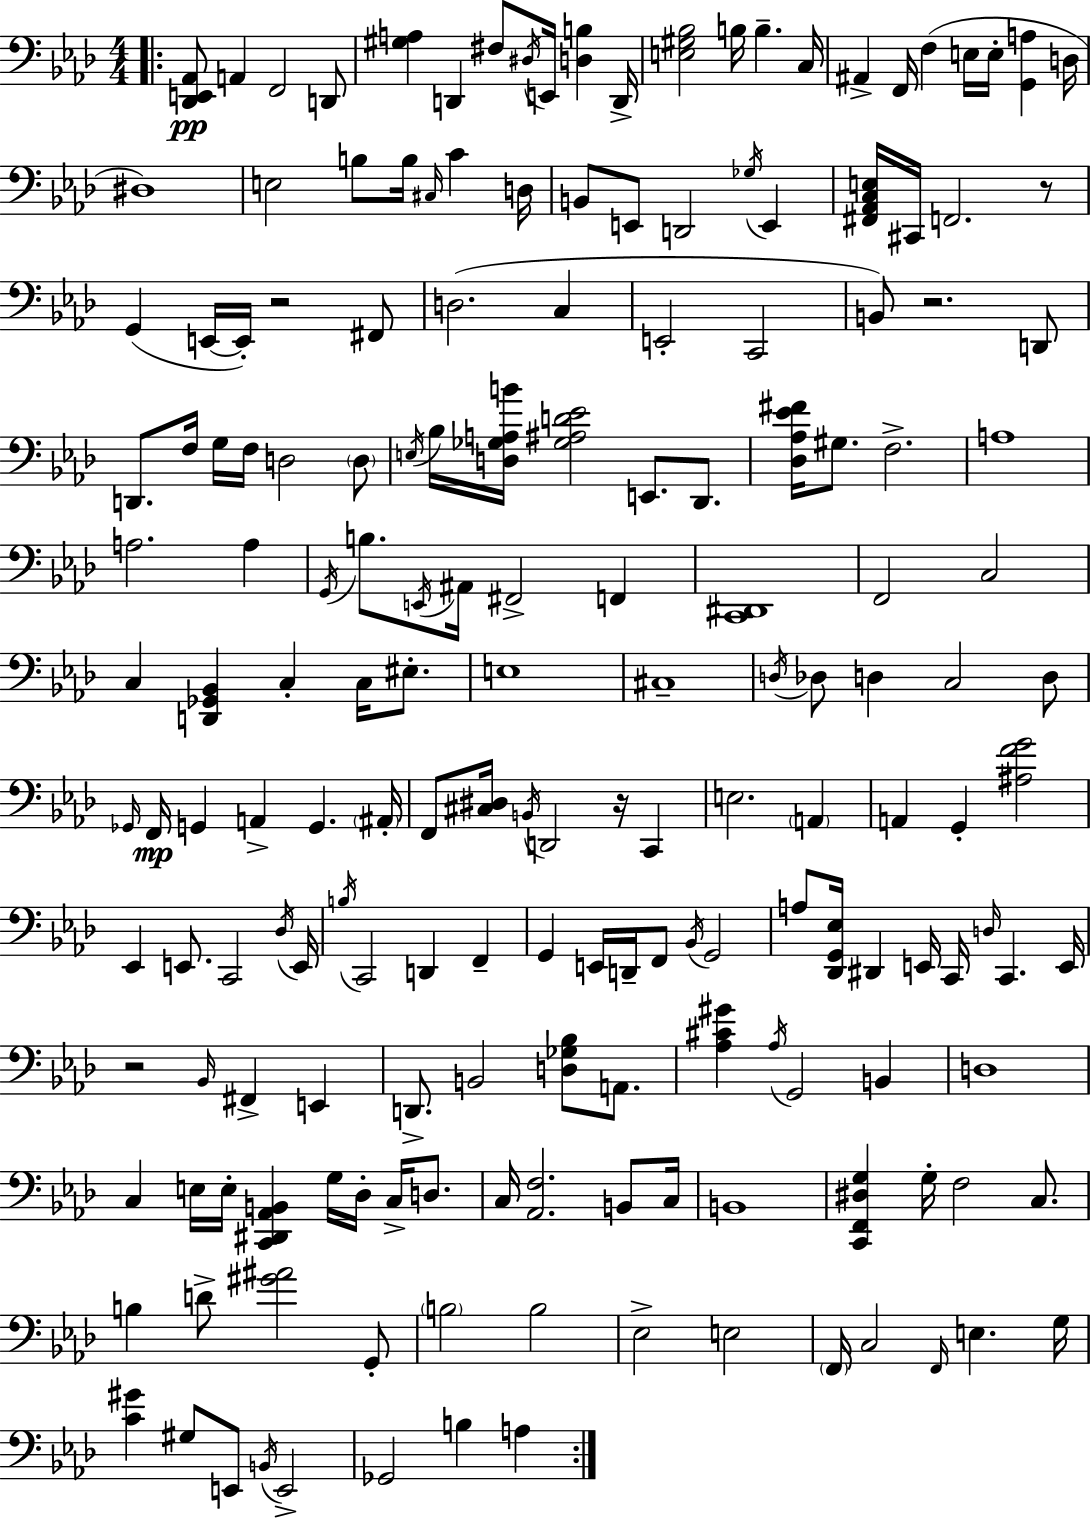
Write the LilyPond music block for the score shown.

{
  \clef bass
  \numericTimeSignature
  \time 4/4
  \key aes \major
  \repeat volta 2 { \bar ".|:" <des, e, aes,>8\pp a,4 f,2 d,8 | <gis a>4 d,4 fis8 \acciaccatura { dis16 } e,16 <d b>4 d,16-> | <e gis bes>2 b16 b4.-- c16 | ais,4-> f,16 f4( e16 e16-. <g, a>4 d16 | \break dis1) | e2 b8 b16 \grace { cis16 } c'4 d16 | b,8 e,8 d,2 \acciaccatura { ges16 } e,4 | <fis, aes, c e>16 cis,16 f,2. r8 | \break g,4( e,16~ e,16-.) r2 fis,8 | d2.( c4 | e,2-. c,2 | b,8) r2. d,8 | \break d,8. f16 g16 f16 d2 \parenthesize d8 | \acciaccatura { e16 } bes16 <d ges a b'>16 <ges ais d' ees'>2 e,8. des,8. | <des aes ees' fis'>16 gis8. f2.-> | a1 | \break a2. a4 | \acciaccatura { g,16 } b8. \acciaccatura { e,16 } ais,16 fis,2-> f,4 | <c, dis,>1 | f,2 c2 | \break c4 <d, ges, bes,>4 c4-. c16 eis8.-. | e1 | cis1-- | \acciaccatura { d16 } des8 d4 c2 d8 | \break \grace { ges,16 } f,16\mp g,4 a,4-> g,4. \parenthesize ais,16-. | f,8 <cis dis>16 \acciaccatura { b,16 } d,2 r16 c,4 | e2. \parenthesize a,4 | a,4 g,4-. <ais f' g'>2 | \break ees,4 e,8. c,2 \acciaccatura { des16 } e,16 | \acciaccatura { b16 } c,2 d,4 f,4-- | g,4 e,16 d,16-- f,8 \acciaccatura { bes,16 } g,2 | a8 <des, g, ees>16 dis,4 e,16 c,16 \grace { d16 } c,4. e,16 | \break r2 \grace { bes,16 } fis,4-> e,4 | d,8.-> b,2 <d ges bes>8 a,8. | <aes cis' gis'>4 \acciaccatura { aes16 } g,2 b,4 | d1 | \break c4 e16 e16-. <c, dis, aes, b,>4 g16 des16-. c16-> d8. | c16 <aes, f>2. b,8 c16 | b,1 | <c, f, dis g>4 g16-. f2 c8. | \break b4 d'8-> <gis' ais'>2 g,8-. | \parenthesize b2 b2 | ees2-> e2 | \parenthesize f,16 c2 \grace { f,16 } e4. g16 | \break <c' gis'>4 gis8 e,8 \acciaccatura { b,16 } e,2-> | ges,2 b4 a4 | }
}